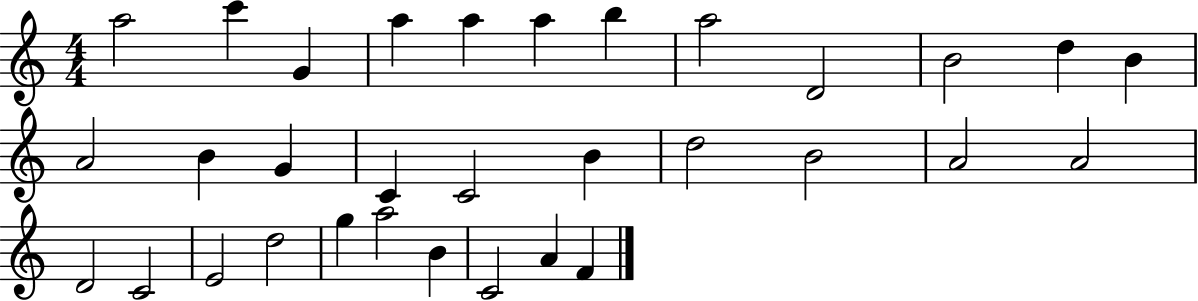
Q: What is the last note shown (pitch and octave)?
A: F4